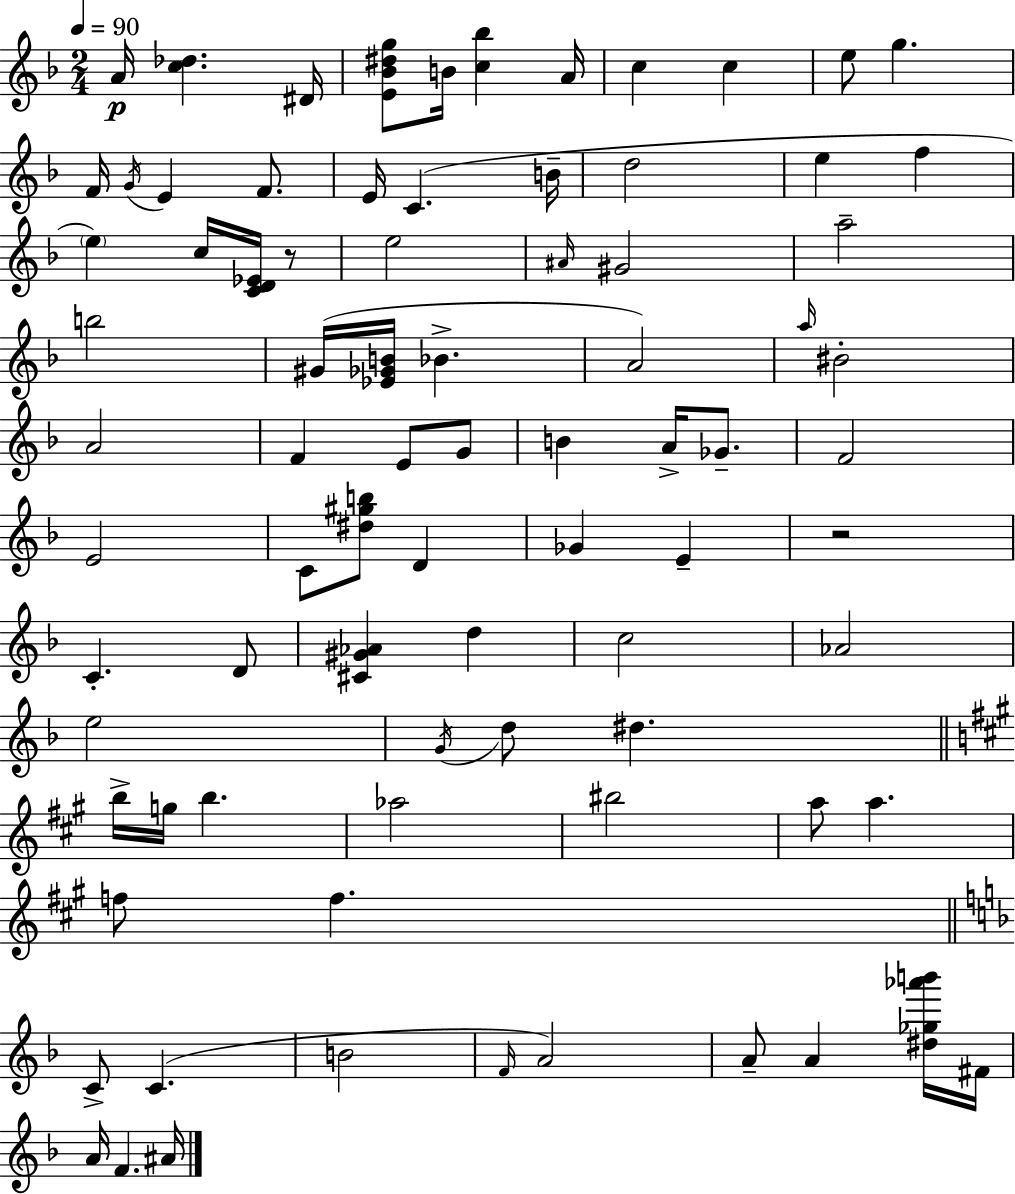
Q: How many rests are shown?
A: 2